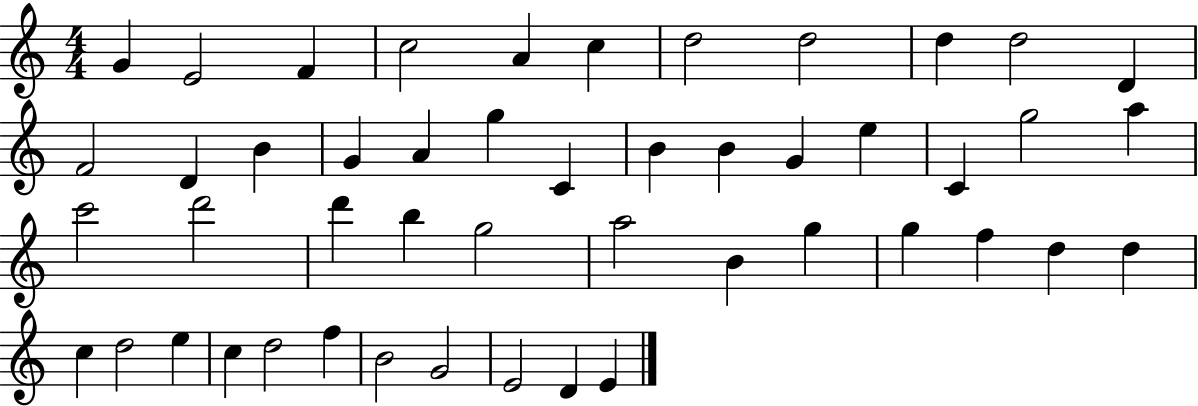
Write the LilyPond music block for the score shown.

{
  \clef treble
  \numericTimeSignature
  \time 4/4
  \key c \major
  g'4 e'2 f'4 | c''2 a'4 c''4 | d''2 d''2 | d''4 d''2 d'4 | \break f'2 d'4 b'4 | g'4 a'4 g''4 c'4 | b'4 b'4 g'4 e''4 | c'4 g''2 a''4 | \break c'''2 d'''2 | d'''4 b''4 g''2 | a''2 b'4 g''4 | g''4 f''4 d''4 d''4 | \break c''4 d''2 e''4 | c''4 d''2 f''4 | b'2 g'2 | e'2 d'4 e'4 | \break \bar "|."
}